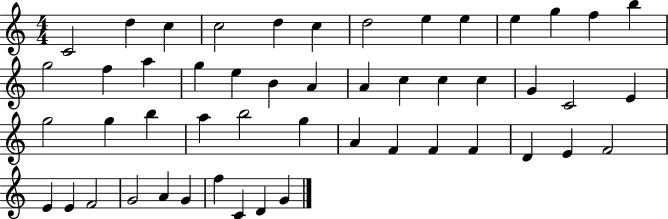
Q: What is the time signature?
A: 4/4